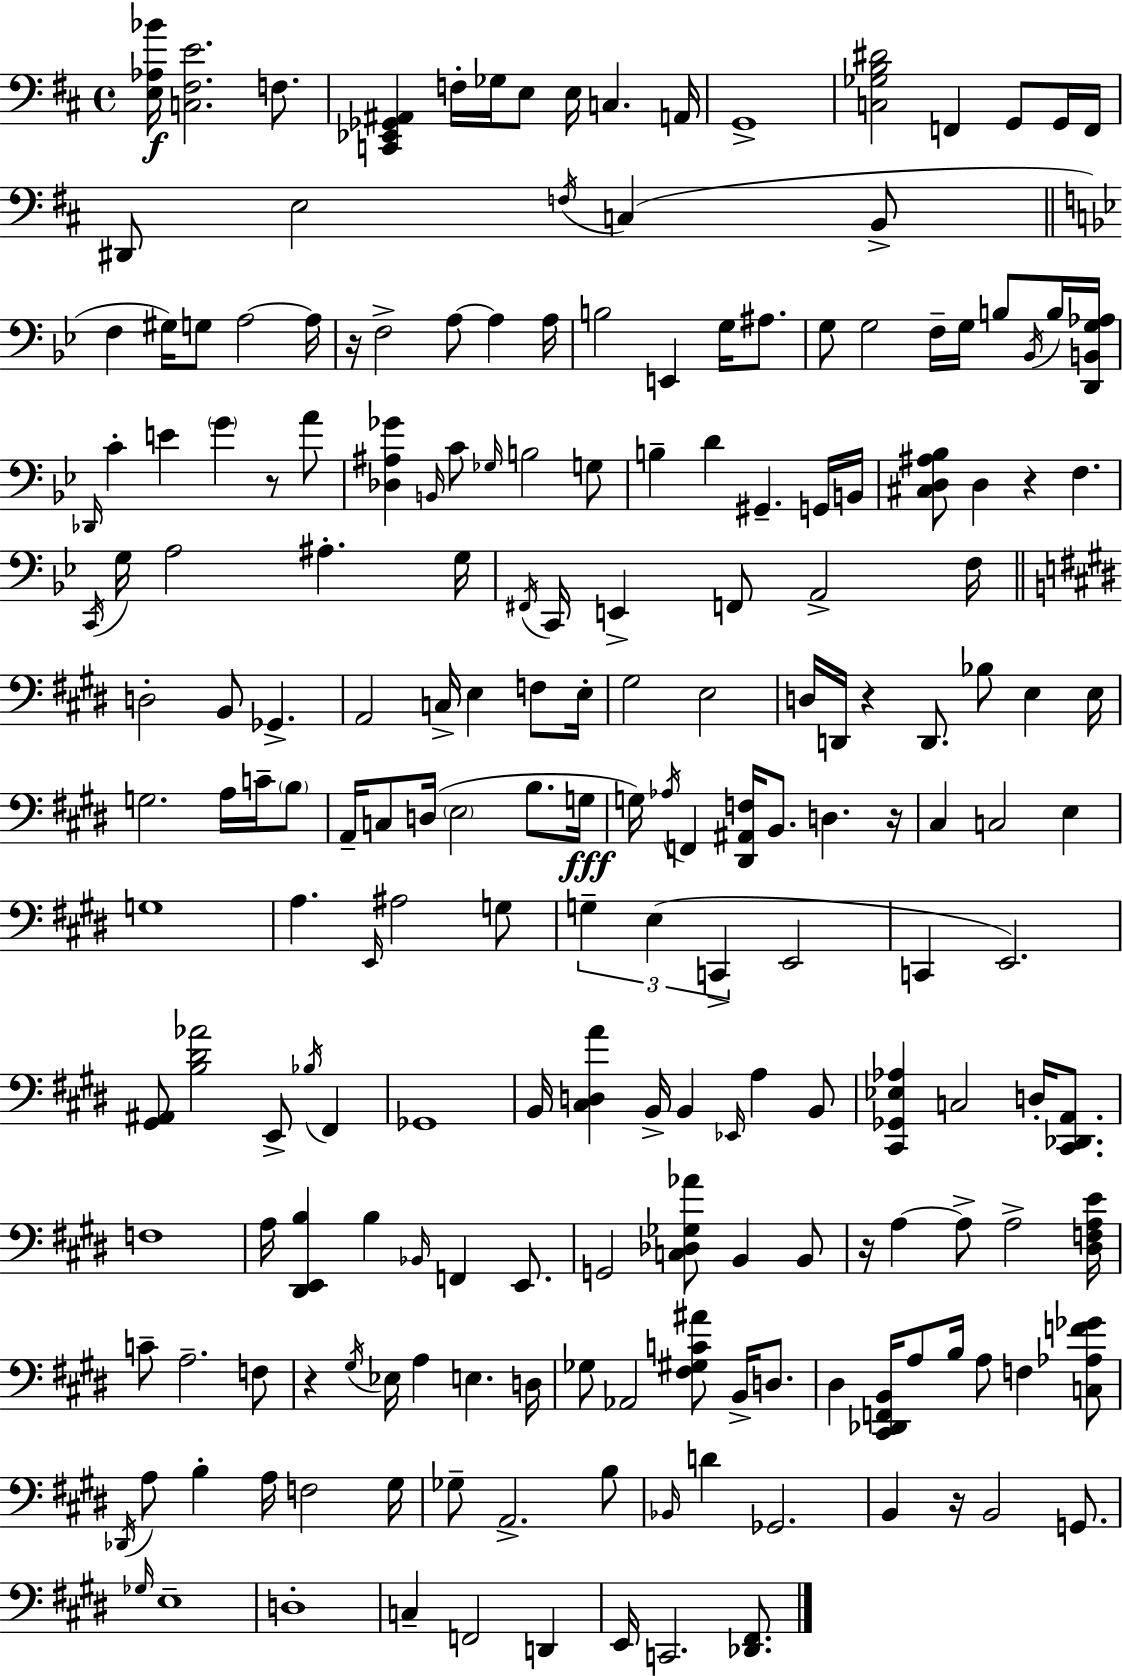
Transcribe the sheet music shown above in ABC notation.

X:1
T:
M:C
L:1/8
K:D clef=bass
!f![E,_A,_B]/2 [=C,F,E]6 =F,3/2 | [=C,,_E,,_G,,^A,,]2 .=F,/2 _G,/2 =E, =E,/2 =C,3 =A,,/2 | !accent!G,,8 | [=C,_G,B,^D]4 =F,,2 =G,, =G,,/2 =F,,/2 |
^D,, E,4 {/=F,/2} (=C,2 !accent!B,, ||
K:Bb clef=bass
F,2 ^G,/2) =G, A,4- A,/2 | z/2 !accent!F,4 A,- A,2 A,/2 | =B,4 =E,,2 G,/2 ^A,3/2 | G, G,4 !tenuto!F,/2 G,/2 =B, {/_B,,/2} =B,/2 [D,,=B,,G,_A,]/2 |
{_D,,/2} .C2 =E2 G2 z A | [_D,^A,_G]2 {=B,,/2} C {_G,/2} =B,4 =G, | !tenuto!=B,2 D2 !tenuto!^G,,3 =G,,/2 =B,,/2 | [^C,D,^A,B,] D,2 z2 F,3 |
{/C,,/2} G,/2 A,4 .^A,3 G,/2 | {/^F,,/2} C,,/2 !accent!=E,,2 =F,, !accent!A,,4 =F,/2 ||
K:E clef=bass
.=D,4 B,, !accent!_G,,3 | A,,4 !accent!=C,/2 E,2 =F, .E,/2 | G,4 E,4 | =D,/2 =D,,/2 z2 =D,,3/2 _B, E,2 E,/2 |
=G,6 A,/2 !tenuto!=C/2 B, | !tenuto!A,,/2 =C, (=D,/2 E,4 B,3/2 !fff!=G,/2 | =G,/2) {/_A,/2} =F,,2 [D,,^A,,=F,]/2 B,,3/2 =D,3 z/2 | C,2 =C,4 E,2 |
=G,8 | A,3 {E,,/2} ^A,4 =G, | (3!tenuto!=G,2 (E,2 !accent!=C,,2 E,,4 | =C,,2 E,,6) |
[G,,^A,,] [B,D_A]4 !accent!E,, {/_B,/2} F,,2 | _G,,8 | B,,/2 [C,=D,A]2 !accent!B,,/2 B,,2 {_E,,/2} A,2 B,, | [C,,_G,,_E,_A,]2 =C,4 .=D,/2 [^C,,_D,,=A,,]3/2 |
=F,8 | A,/2 [D,,E,,B,]2 B,2 {_B,,/2} =F,,2 E,,3/2 | =G,,4 [=C,_D,_G,_A] B,,2 B,, | z/2 A,2- !accent!A, !accent!A,4 [D,=F,A,E]/2 |
!tenuto!=C !tenuto!A,6 =F, | z2 {/G,/2} _E,/2 A,2 =E,3 =D,/2 | _G, _A,,4 [F,^G,=C^A] !accent!B,,/2 =D,3/2 | D,2 [C,,_D,,=F,,B,,]/2 A, B,/2 A, =F,2 [=C,_A,=F_G] |
{/_D,,/2} A, .B,2 A,/2 =F,4 G,/2 | !tenuto!_G, !accent!A,,6 B, | {_B,,/2} =D2 _G,,6 | B,,2 z/2 B,,4 =G,,3/2 |
{_G,/2} !tenuto!E,8 | .=D,8 | !tenuto!=C,2 =F,,4 =D,,2 | E,,/2 =C,,6 [_D,,F,,]3/2 |]